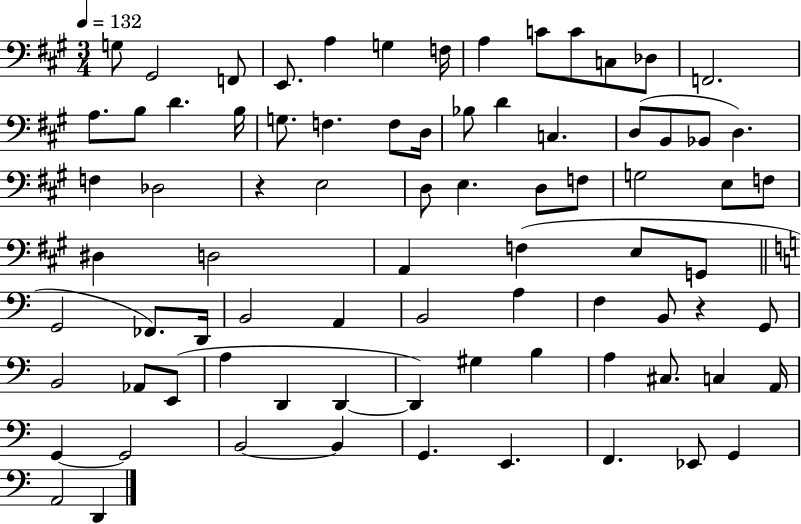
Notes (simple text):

G3/e G#2/h F2/e E2/e. A3/q G3/q F3/s A3/q C4/e C4/e C3/e Db3/e F2/h. A3/e. B3/e D4/q. B3/s G3/e. F3/q. F3/e D3/s Bb3/e D4/q C3/q. D3/e B2/e Bb2/e D3/q. F3/q Db3/h R/q E3/h D3/e E3/q. D3/e F3/e G3/h E3/e F3/e D#3/q D3/h A2/q F3/q E3/e G2/e G2/h Fb2/e. D2/s B2/h A2/q B2/h A3/q F3/q B2/e R/q G2/e B2/h Ab2/e E2/e A3/q D2/q D2/q D2/q G#3/q B3/q A3/q C#3/e. C3/q A2/s G2/q G2/h B2/h B2/q G2/q. E2/q. F2/q. Eb2/e G2/q A2/h D2/q